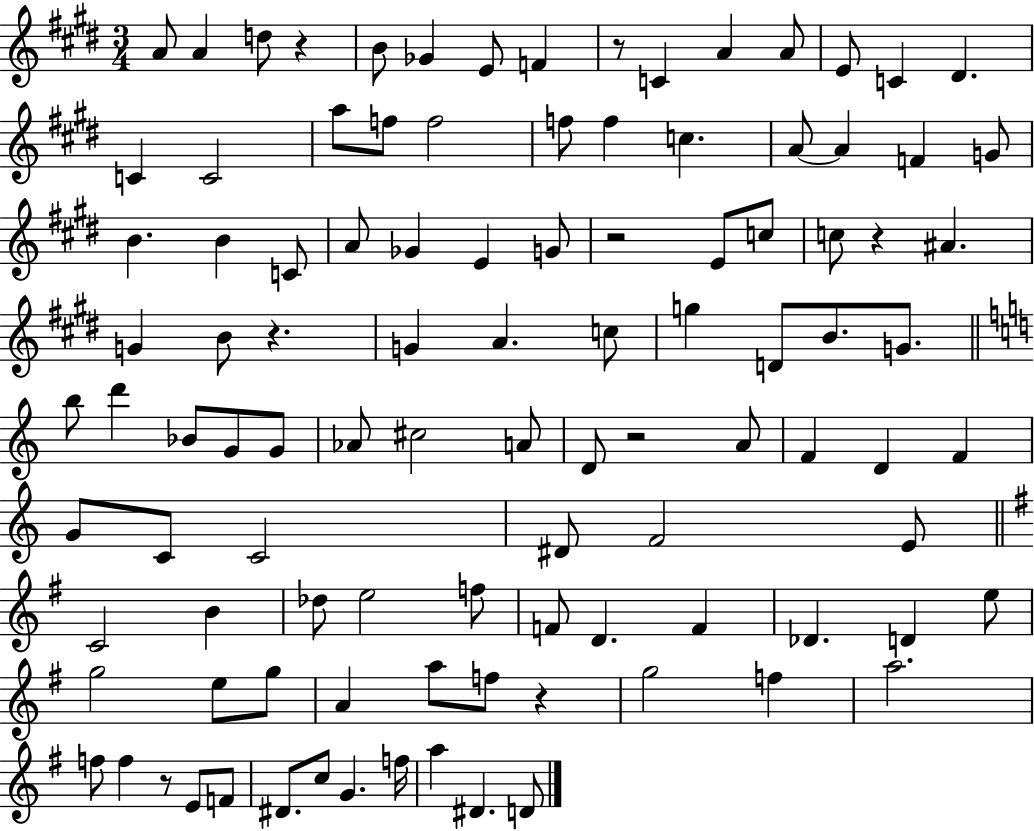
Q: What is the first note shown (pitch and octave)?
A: A4